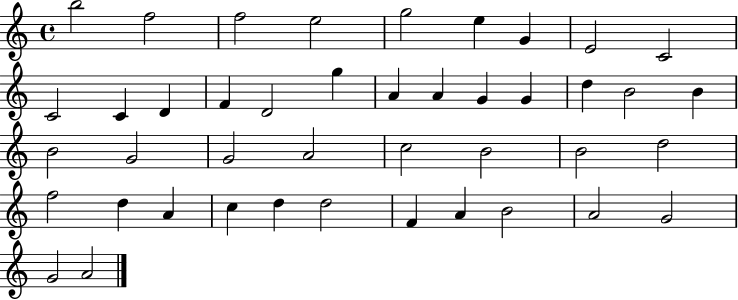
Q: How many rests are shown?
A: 0